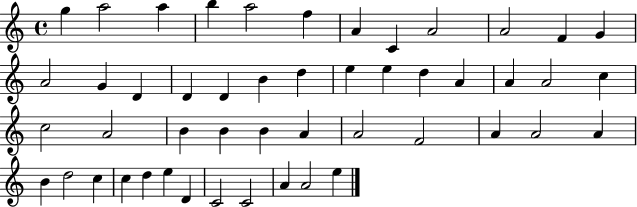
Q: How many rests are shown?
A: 0